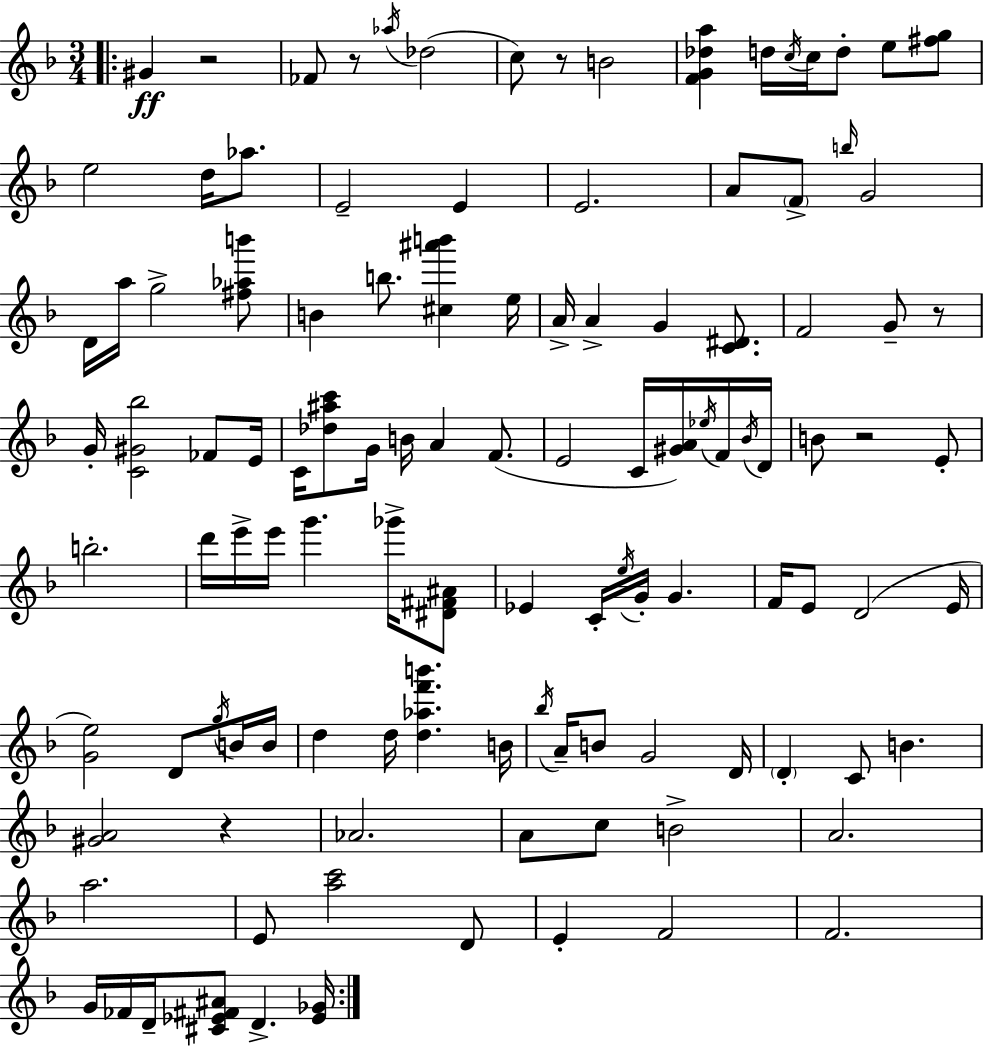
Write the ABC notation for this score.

X:1
T:
M:3/4
L:1/8
K:Dm
|: !ff!^G2 z4 | _F z {/_a/2} (_d4 | c) z =B4 | [FG_da]2 =d/2 {/c/2} c/2 .=d e [^fg] |
e4 d/2 _a3/2 | !tenuto!E4 E2 | E6 | A !accent!F {=b/2} G4 |
D/2 a/2 !accent!g4 [^f_a=b'] | =B2 =b3/2 [^c^a'=b']2 e/2 | !accent!A/2 !accent!A2 G2 [C^D]3/2 | F4 !tenuto!G z |
.G/2 [C^Gb]4 _F E/2 | C/2 [_d^ac'] G/2 =B/2 =A2 (F3/2 | E4 C/2 [^GA]/2) {/_e/2} F/2 {/B/2} D/2 | =B z4 .E |
.=b6 | d'/2 !accent!e'/2 e'/2 g'3 !accent!_g'/2 [^D^F^A] | _E2 .C/2 {/=e/2} .G/2 G3 | F/2 E (D4 E/2 |
[Ge]4) D {/g/2} =B/2 =B/2 | d2 d/2 [d_af'=b']3 =B/2 | {/b/2} !tenuto!A/2 =B G4 D/2 | .D2 C =B3 |
[^GA]4 z2 | _A6 | A c !accent!=B4 | A6 |
a6 | E [ac']4 D | .E2 F4 | F6 |
G/2 _F/2 !tenuto!D/2 [^C_E^F^A] !accent!D3 [_E_G]/2 :|